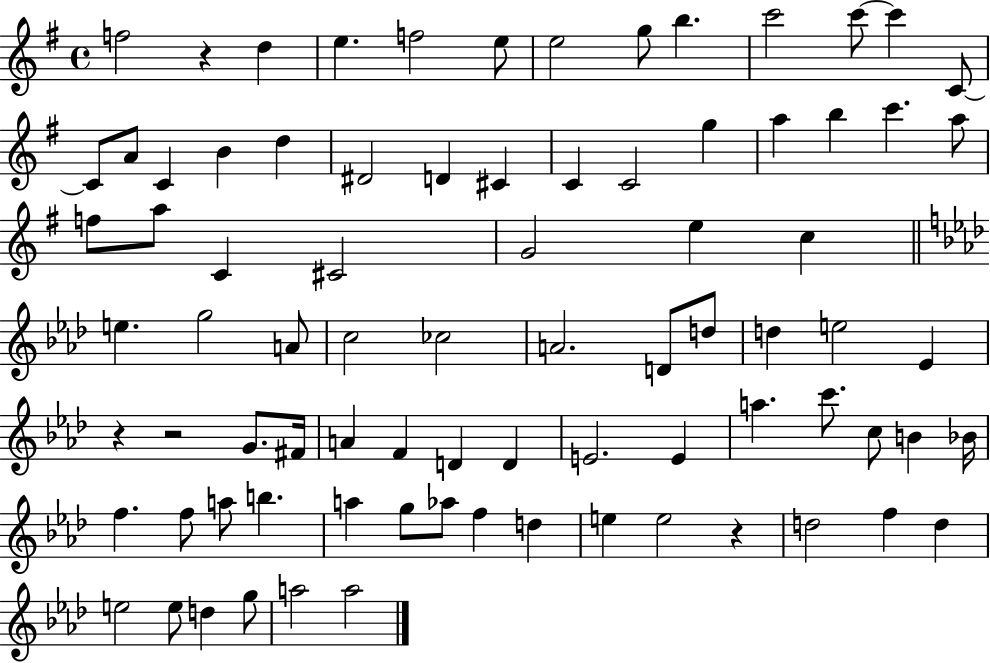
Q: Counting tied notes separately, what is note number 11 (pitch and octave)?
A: C6